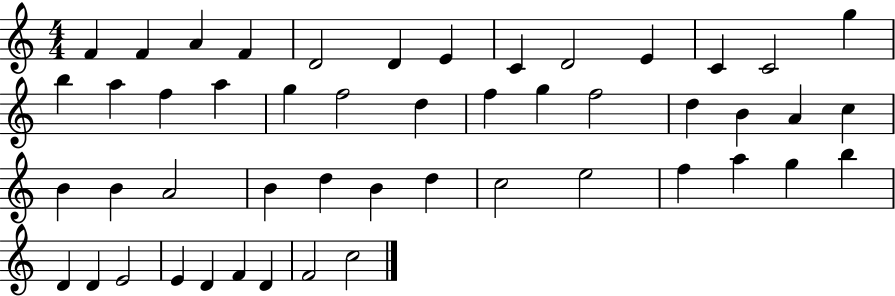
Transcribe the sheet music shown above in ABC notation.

X:1
T:
M:4/4
L:1/8
K:C
F2 F2 A2 F2 | D4 D2 E2 | C2 D4 E2 | C2 C4 g2 |
b2 a2 f2 a2 | g2 f4 d2 | f2 g2 f4 | d2 B2 A2 c2 |
B2 B2 A4 | B2 d2 B2 d2 | c4 e4 | f2 a2 g2 b2 |
D2 D2 E4 | E2 D2 F2 D2 | F4 c4 |]